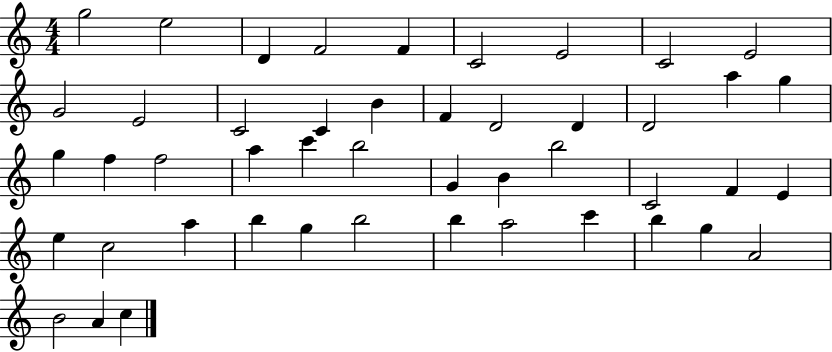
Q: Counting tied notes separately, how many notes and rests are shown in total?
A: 47